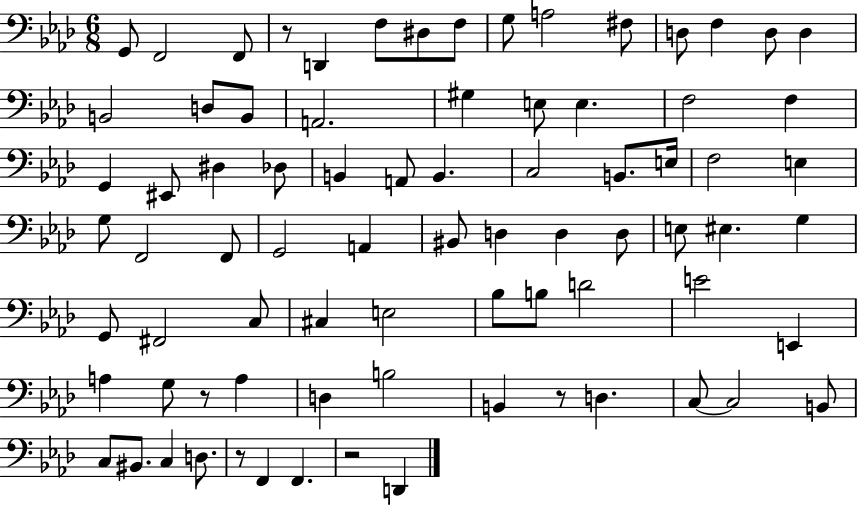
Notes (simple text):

G2/e F2/h F2/e R/e D2/q F3/e D#3/e F3/e G3/e A3/h F#3/e D3/e F3/q D3/e D3/q B2/h D3/e B2/e A2/h. G#3/q E3/e E3/q. F3/h F3/q G2/q E#2/e D#3/q Db3/e B2/q A2/e B2/q. C3/h B2/e. E3/s F3/h E3/q G3/e F2/h F2/e G2/h A2/q B#2/e D3/q D3/q D3/e E3/e E#3/q. G3/q G2/e F#2/h C3/e C#3/q E3/h Bb3/e B3/e D4/h E4/h E2/q A3/q G3/e R/e A3/q D3/q B3/h B2/q R/e D3/q. C3/e C3/h B2/e C3/e B#2/e. C3/q D3/e. R/e F2/q F2/q. R/h D2/q